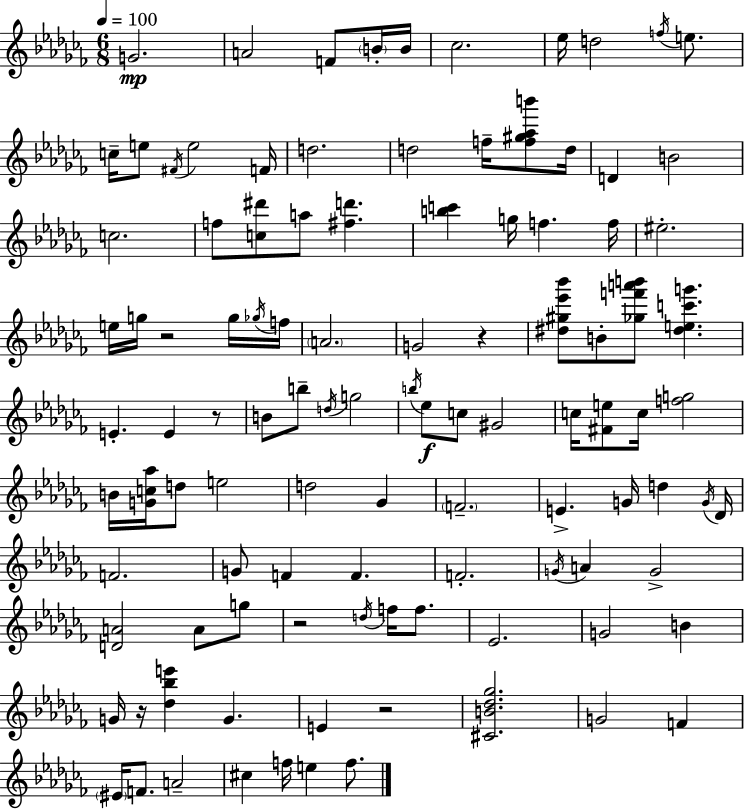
{
  \clef treble
  \numericTimeSignature
  \time 6/8
  \key aes \minor
  \tempo 4 = 100
  g'2.\mp | a'2 f'8 \parenthesize b'16-. b'16 | ces''2. | ees''16 d''2 \acciaccatura { f''16 } e''8. | \break c''16-- e''8 \acciaccatura { fis'16 } e''2 f'16 | d''2. | d''2 f''16-- <f'' gis'' aes'' b'''>8 d''16 | d'4 b'2 | \break c''2. | f''8 <c'' dis'''>8 a''8 <fis'' d'''>4. | <b'' c'''>4 g''16 f''4. f''16 | eis''2.-. | \break e''16 g''16 r2 g''16 \acciaccatura { ges''16 } f''16 | \parenthesize a'2. | g'2 r4 | <dis'' gis'' ees''' bes'''>8 b'8-. <ges'' f''' a''' b'''>8 <dis'' e'' c''' g'''>4. | \break e'4.-. e'4 r8 | b'8 b''8-- \acciaccatura { d''16 } g''2 | \acciaccatura { b''16 } ees''8\f c''8 gis'2 | c''16 <fis' e''>8 c''16 <f'' g''>2 | \break b'16 <g' c'' aes''>16 d''8 e''2 | d''2 ges'4 | \parenthesize f'2.-- | e'4.-> g'16 d''4 \acciaccatura { g'16 } des'16 | \break f'2. | g'8 f'4 f'4. | f'2.-. | \acciaccatura { g'16 } a'4 g'2-> | \break <d' a'>2 a'8 g''8 | r2 \acciaccatura { d''16 } f''16 f''8. | ees'2. | g'2 b'4 | \break g'16 r16 <des'' bes'' e'''>4 g'4. | e'4 r2 | <cis' b' des'' ges''>2. | g'2 f'4 | \break \parenthesize eis'16 f'8. a'2-- | cis''4 f''16 e''4 f''8. | \bar "|."
}